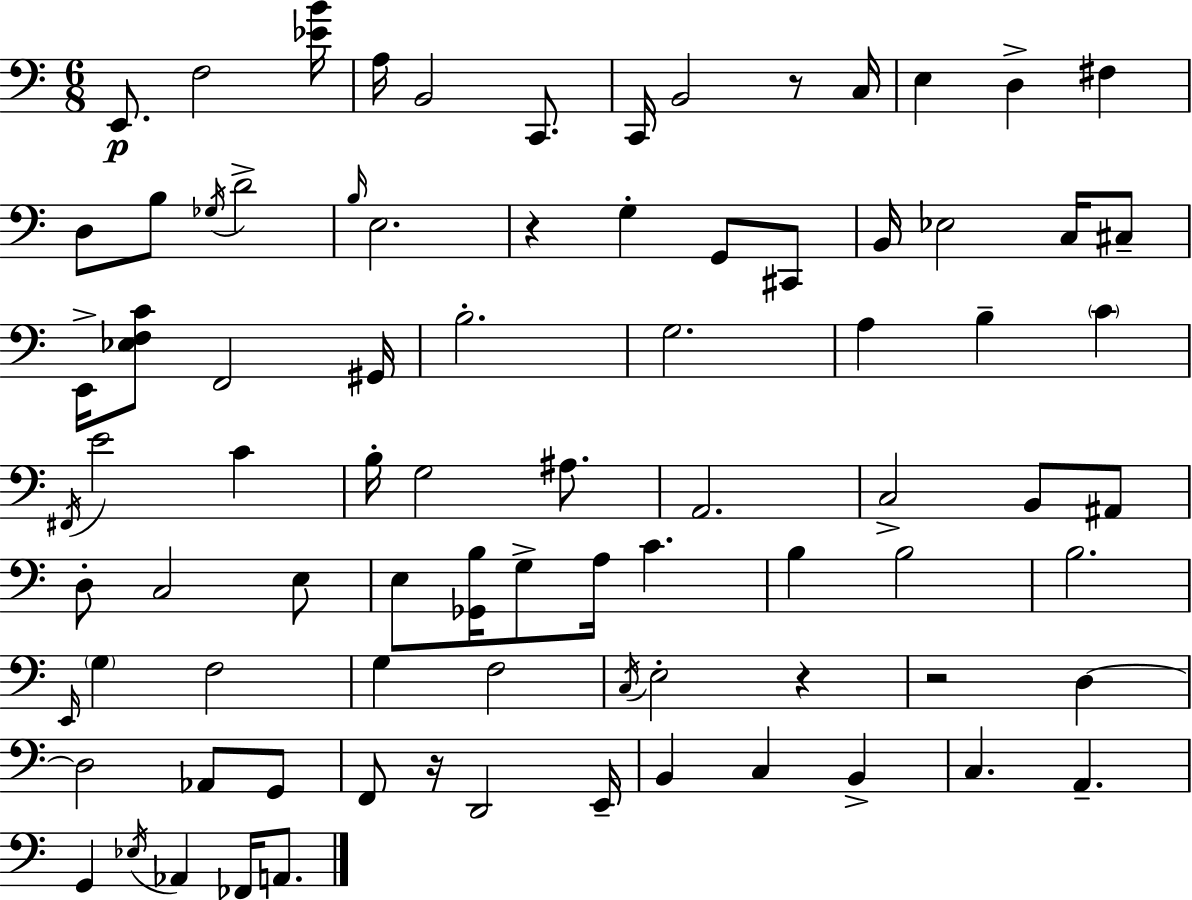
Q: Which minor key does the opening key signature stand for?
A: A minor